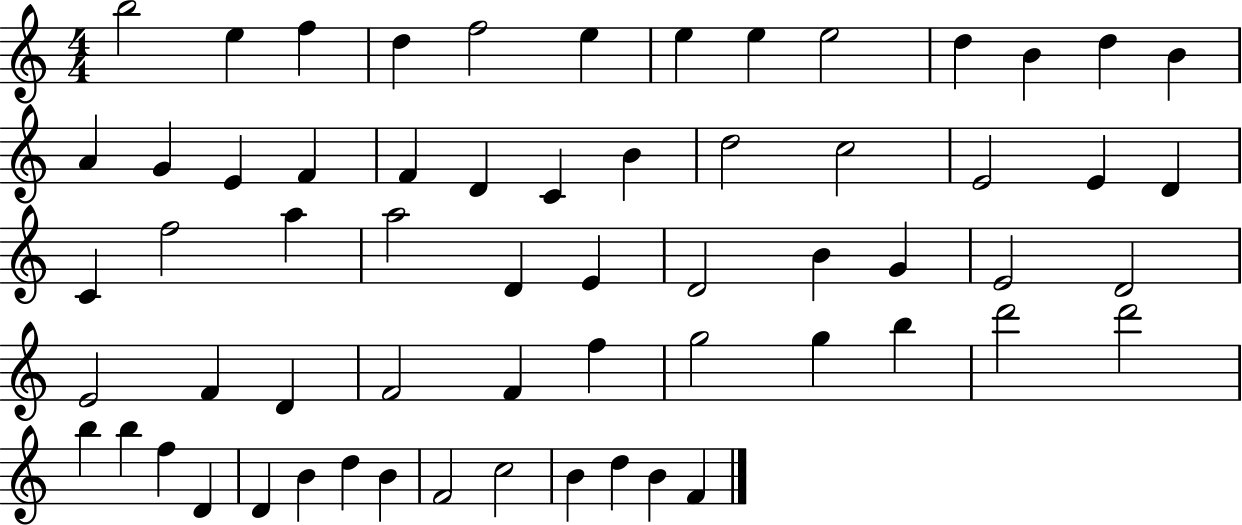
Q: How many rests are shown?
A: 0